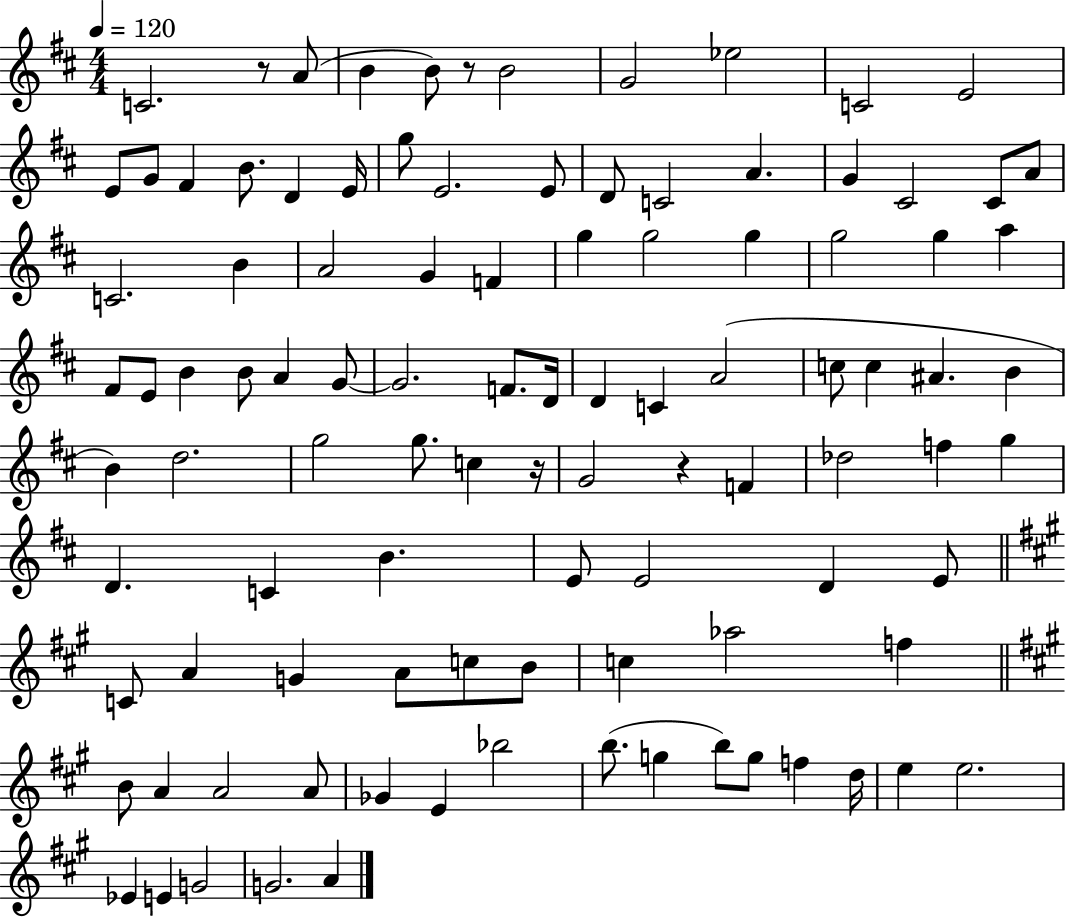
C4/h. R/e A4/e B4/q B4/e R/e B4/h G4/h Eb5/h C4/h E4/h E4/e G4/e F#4/q B4/e. D4/q E4/s G5/e E4/h. E4/e D4/e C4/h A4/q. G4/q C#4/h C#4/e A4/e C4/h. B4/q A4/h G4/q F4/q G5/q G5/h G5/q G5/h G5/q A5/q F#4/e E4/e B4/q B4/e A4/q G4/e G4/h. F4/e. D4/s D4/q C4/q A4/h C5/e C5/q A#4/q. B4/q B4/q D5/h. G5/h G5/e. C5/q R/s G4/h R/q F4/q Db5/h F5/q G5/q D4/q. C4/q B4/q. E4/e E4/h D4/q E4/e C4/e A4/q G4/q A4/e C5/e B4/e C5/q Ab5/h F5/q B4/e A4/q A4/h A4/e Gb4/q E4/q Bb5/h B5/e. G5/q B5/e G5/e F5/q D5/s E5/q E5/h. Eb4/q E4/q G4/h G4/h. A4/q